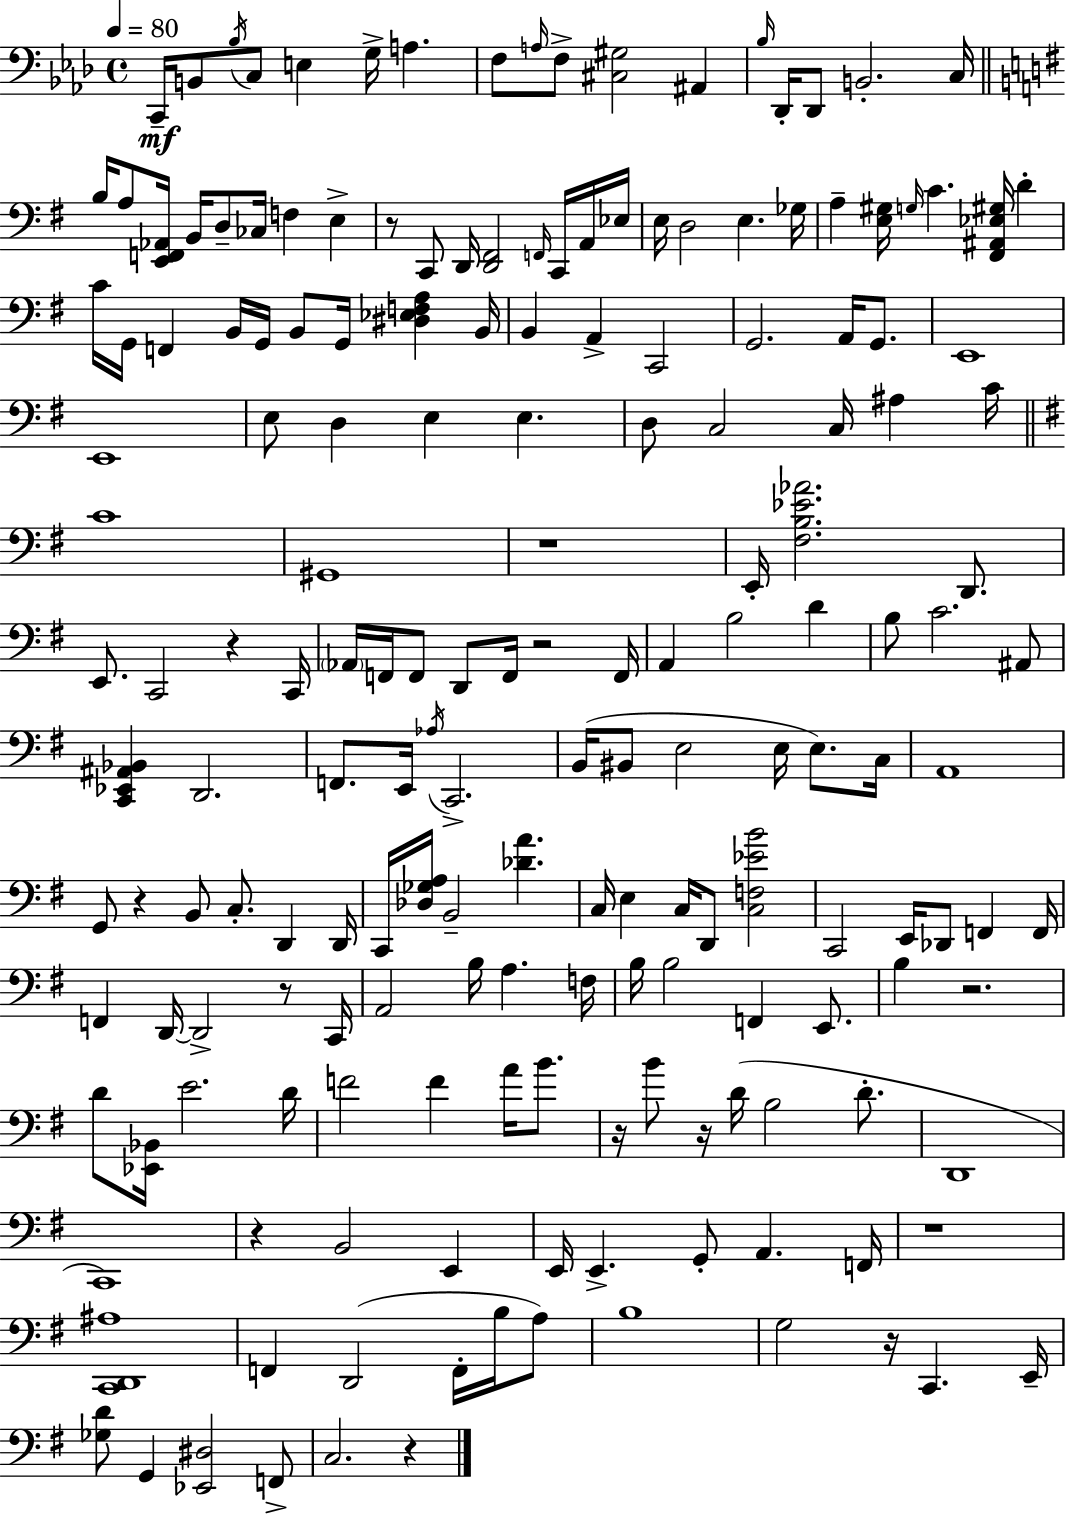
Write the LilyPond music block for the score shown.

{
  \clef bass
  \time 4/4
  \defaultTimeSignature
  \key aes \major
  \tempo 4 = 80
  c,16--\mf b,8 \acciaccatura { bes16 } c8 e4 g16-> a4. | f8 \grace { a16 } f8-> <cis gis>2 ais,4 | \grace { bes16 } des,16-. des,8 b,2.-. c16 | \bar "||" \break \key g \major b16 a8 <e, f, aes,>16 b,16 d8-- ces16 f4 e4-> | r8 c,8 d,16 <d, fis,>2 \grace { f,16 } c,16 a,16 ees16 | e16 d2 e4. ges16 | a4-- <e gis>16 \grace { g16 } c'4. <fis, ais, ees gis>16 d'4-. | \break c'16 g,16 f,4 b,16 g,16 b,8 g,16 <dis ees f a>4 b,16 | b,4 a,4-> c,2 | g,2. a,16 g,8. | e,1 | \break e,1 | e8 d4 e4 e4. | d8 c2 c16 ais4 c'16 | \bar "||" \break \key g \major c'1 | gis,1 | r1 | e,16-. <fis b ees' aes'>2. d,8. | \break e,8. c,2 r4 c,16 | \parenthesize aes,16 f,16 f,8 d,8 f,16 r2 f,16 | a,4 b2 d'4 | b8 c'2. ais,8 | \break <c, ees, ais, bes,>4 d,2. | f,8. e,16 \acciaccatura { aes16 } c,2.-> | b,16( bis,8 e2 e16 e8.) c16 | a,1 | \break g,8 r4 b,8 c8.-. d,4 d,16 | c,16 <des ges a>16 b,2-- <des' a'>4. | c16 e4 c16 d,8 <c f ees' b'>2 | c,2 e,16 des,8 f,4 f,16 | \break f,4 d,16~ d,2-> r8 c,16 | a,2 b16 a4. f16 | b16 b2 f,4 e,8. | b4 r2. | \break d'8 <ees, bes,>16 e'2. d'16 | f'2 f'4 a'16 b'8. | r16 b'8 r16 d'16( b2 d'8.-. | d,1 | \break c,1) | r4 b,2 e,4 | e,16 e,4.-> g,8-. a,4. f,16 | r1 | \break <c, d, ais>1 | f,4 d,2( f,16-. b16 a8) | b1 | g2 r16 c,4. e,16-- | \break <ges d'>8 g,4 <ees, dis>2 f,8-> | c2. r4 | \bar "|."
}